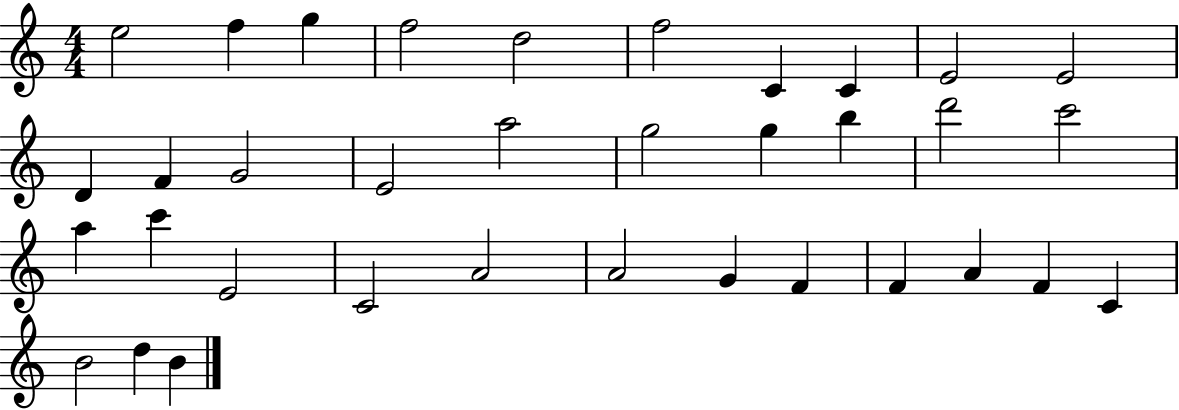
E5/h F5/q G5/q F5/h D5/h F5/h C4/q C4/q E4/h E4/h D4/q F4/q G4/h E4/h A5/h G5/h G5/q B5/q D6/h C6/h A5/q C6/q E4/h C4/h A4/h A4/h G4/q F4/q F4/q A4/q F4/q C4/q B4/h D5/q B4/q